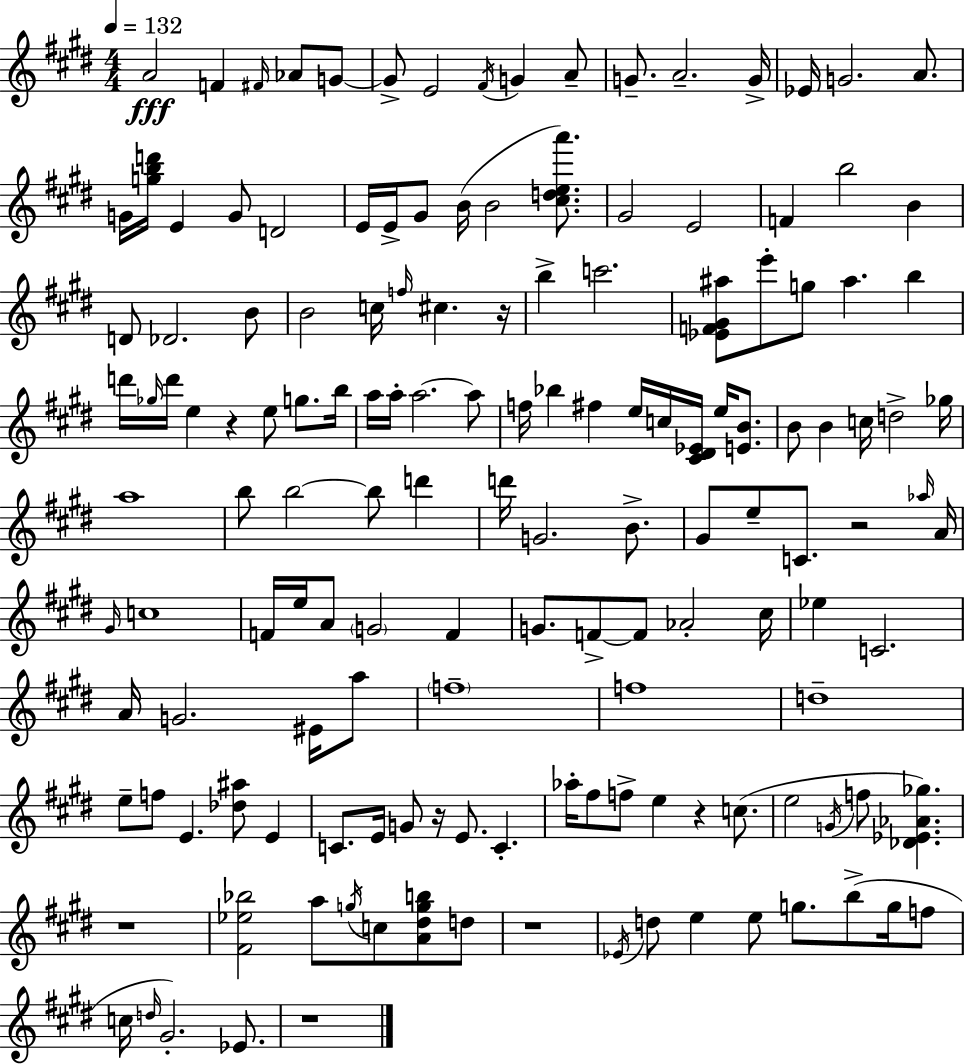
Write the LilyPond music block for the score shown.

{
  \clef treble
  \numericTimeSignature
  \time 4/4
  \key e \major
  \tempo 4 = 132
  a'2\fff f'4 \grace { fis'16 } aes'8 g'8~ | g'8-> e'2 \acciaccatura { fis'16 } g'4 a'8-- | g'8.-- a'2.-- g'16-> | ees'16 g'2. a'8. | \break g'16 <g'' b'' d'''>16 e'4 g'8 d'2 | e'16 e'16-> gis'8 b'16( b'2 <cis'' d'' e'' a'''>8.) | gis'2 e'2 | f'4 b''2 b'4 | \break d'8 des'2. b'8 | b'2 c''16 \grace { f''16 } cis''4. r16 | b''4-> c'''2. | <ees' f' gis' ais''>8 e'''8-. g''8 ais''4. b''4 | \break d'''16 \grace { ges''16 } d'''16 e''4 r4 e''8 g''8. b''16 | a''16 a''16-. a''2.~ a''8 | f''16 bes''4 fis''4 e''16 c''16 <cis' dis' ees'>16 e''16 <e' b'>8. | b'8 b'4 c''16 d''2-> ges''16 | \break a''1 | b''8 b''2~ b''8 d'''4 | d'''16 g'2. b'8.-> | gis'8 e''8-- c'8. r2 \grace { aes''16 } a'16 | \break \grace { gis'16 } c''1 | f'16 e''16 a'8 \parenthesize g'2 f'4 | g'8. f'8->~ f'8 aes'2-. cis''16 | ees''4 c'2. | \break a'16 g'2. eis'16 a''8 | \parenthesize f''1-- | f''1 | d''1-- | \break e''8-- f''8 e'4. <des'' ais''>8 e'4 | c'8. e'16 g'8 r16 e'8. c'4.-. | aes''16-. fis''8 f''8-> e''4 r4 c''8.( | e''2 \acciaccatura { g'16 } f''8 <des' ees' aes' ges''>4.) | \break r1 | <fis' ees'' bes''>2 a''8 \acciaccatura { g''16 } c''8 <a' dis'' g'' b''>8 d''8 | r1 | \acciaccatura { ees'16 } d''8 e''4 e''8 g''8. b''8->( g''16 f''8 | \break c''16 \grace { d''16 } gis'2.-.) ees'8. | r1 | \bar "|."
}